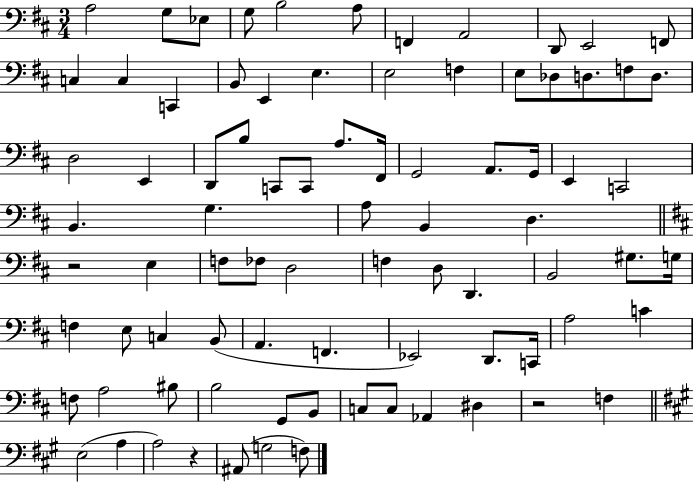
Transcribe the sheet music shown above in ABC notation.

X:1
T:
M:3/4
L:1/8
K:D clef=bass
A,4 G, _E, | G, B,4 A, | =F,,2 A,,4 | D,, E,,4 =F,, |
=C,2 =C,2 =C,,2 | B,, E,,2 E,3 | E,4 =F,2 | E, _D, =D,3/2 =F, =D,3/2 |
D,4 E,,2 | D,, B, =C,, =C,, A,3/2 F,,/2 | G,,4 A,,3/2 G,,/2 | E,,2 =C,,4 |
B,,3 G,3 | A, B,,2 D,3 ||
K:Bm clef=bass
z4 E,2 | =F, _F, D,4 | =F,2 D, D,,3 | B,,4 ^G,3/2 =G,/2 |
=F,2 E, =C,2 (B,, | A,,3 =F,,3 | _E,,4) D,,3/2 =C,,/2 | A,4 =C2 |
=F, A,4 ^B, | B,4 G,, B,, | =C, =C, _A,,2 ^D,2 | z4 =F,2 ||
K:A clef=bass
(E,4 A,2 | A,4) z2 | (^A,, =G,4 =F,) |]